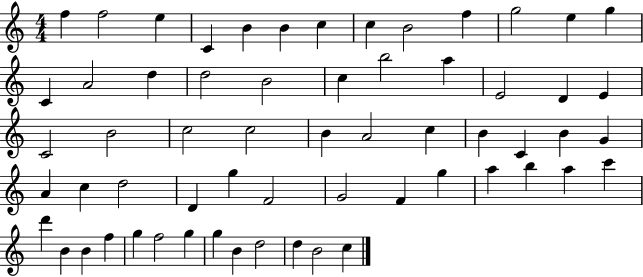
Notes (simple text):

F5/q F5/h E5/q C4/q B4/q B4/q C5/q C5/q B4/h F5/q G5/h E5/q G5/q C4/q A4/h D5/q D5/h B4/h C5/q B5/h A5/q E4/h D4/q E4/q C4/h B4/h C5/h C5/h B4/q A4/h C5/q B4/q C4/q B4/q G4/q A4/q C5/q D5/h D4/q G5/q F4/h G4/h F4/q G5/q A5/q B5/q A5/q C6/q D6/q B4/q B4/q F5/q G5/q F5/h G5/q G5/q B4/q D5/h D5/q B4/h C5/q